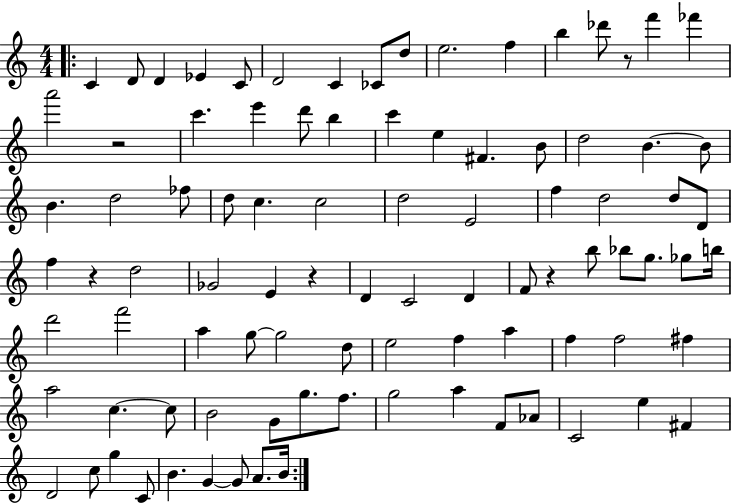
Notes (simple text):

C4/q D4/e D4/q Eb4/q C4/e D4/h C4/q Cb4/e D5/e E5/h. F5/q B5/q Db6/e R/e F6/q Fb6/q A6/h R/h C6/q. E6/q D6/e B5/q C6/q E5/q F#4/q. B4/e D5/h B4/q. B4/e B4/q. D5/h Fb5/e D5/e C5/q. C5/h D5/h E4/h F5/q D5/h D5/e D4/e F5/q R/q D5/h Gb4/h E4/q R/q D4/q C4/h D4/q F4/e R/q B5/e Bb5/e G5/e. Gb5/e B5/s D6/h F6/h A5/q G5/e G5/h D5/e E5/h F5/q A5/q F5/q F5/h F#5/q A5/h C5/q. C5/e B4/h G4/e G5/e. F5/e. G5/h A5/q F4/e Ab4/e C4/h E5/q F#4/q D4/h C5/e G5/q C4/e B4/q. G4/q G4/e A4/e. B4/s